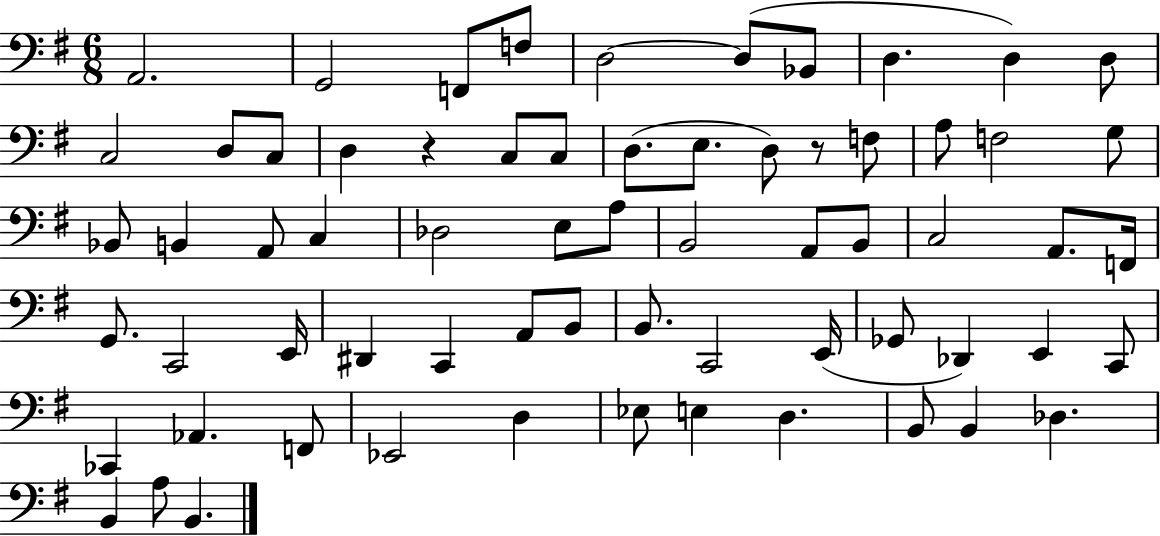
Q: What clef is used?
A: bass